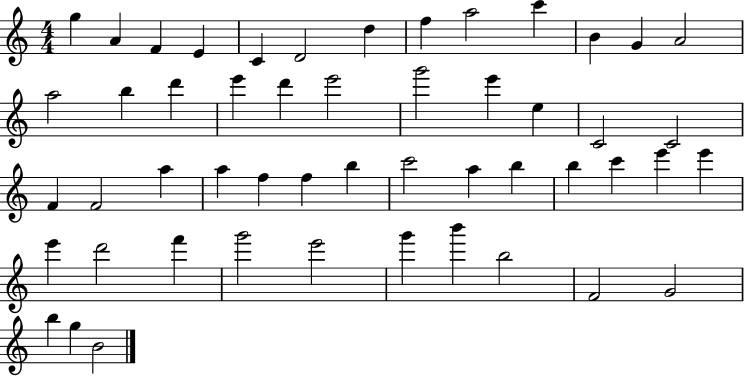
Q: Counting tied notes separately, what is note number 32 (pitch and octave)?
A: C6